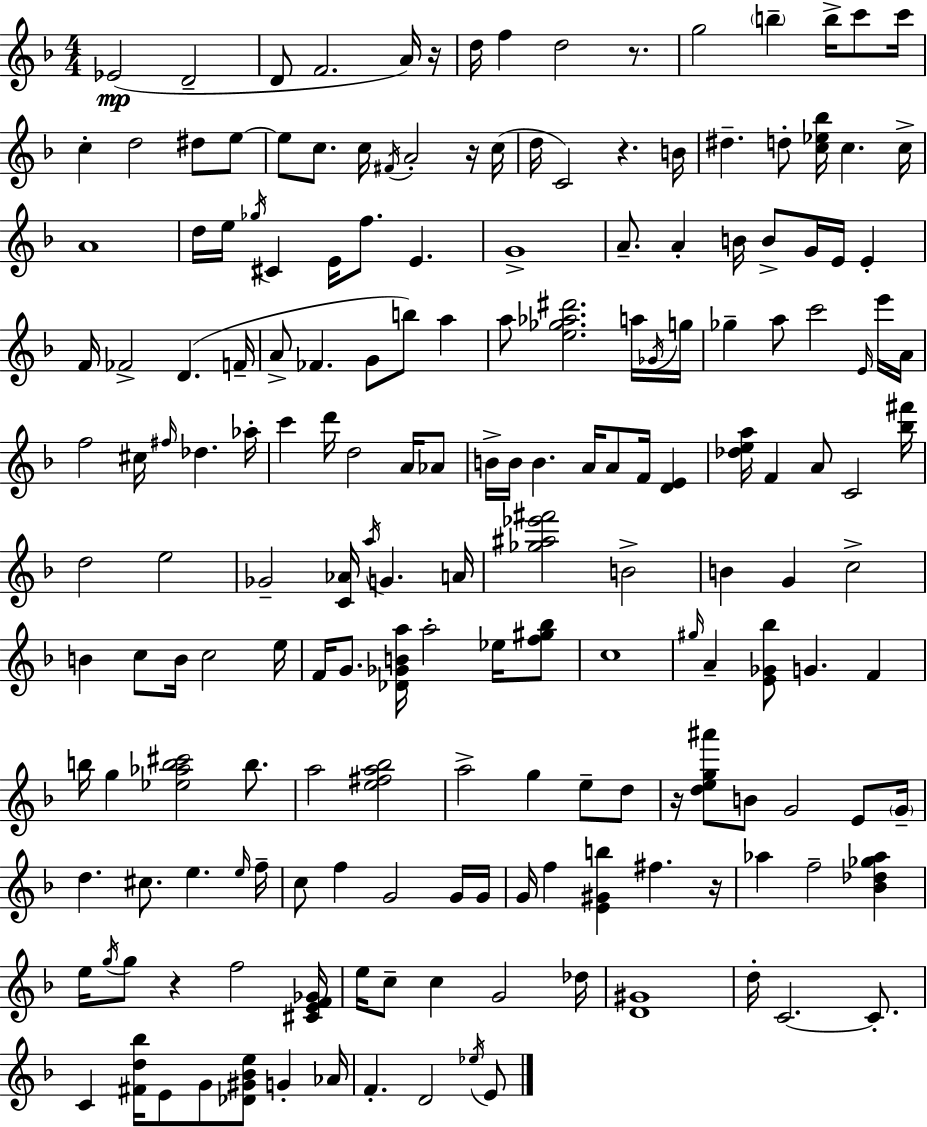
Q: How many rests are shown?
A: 7